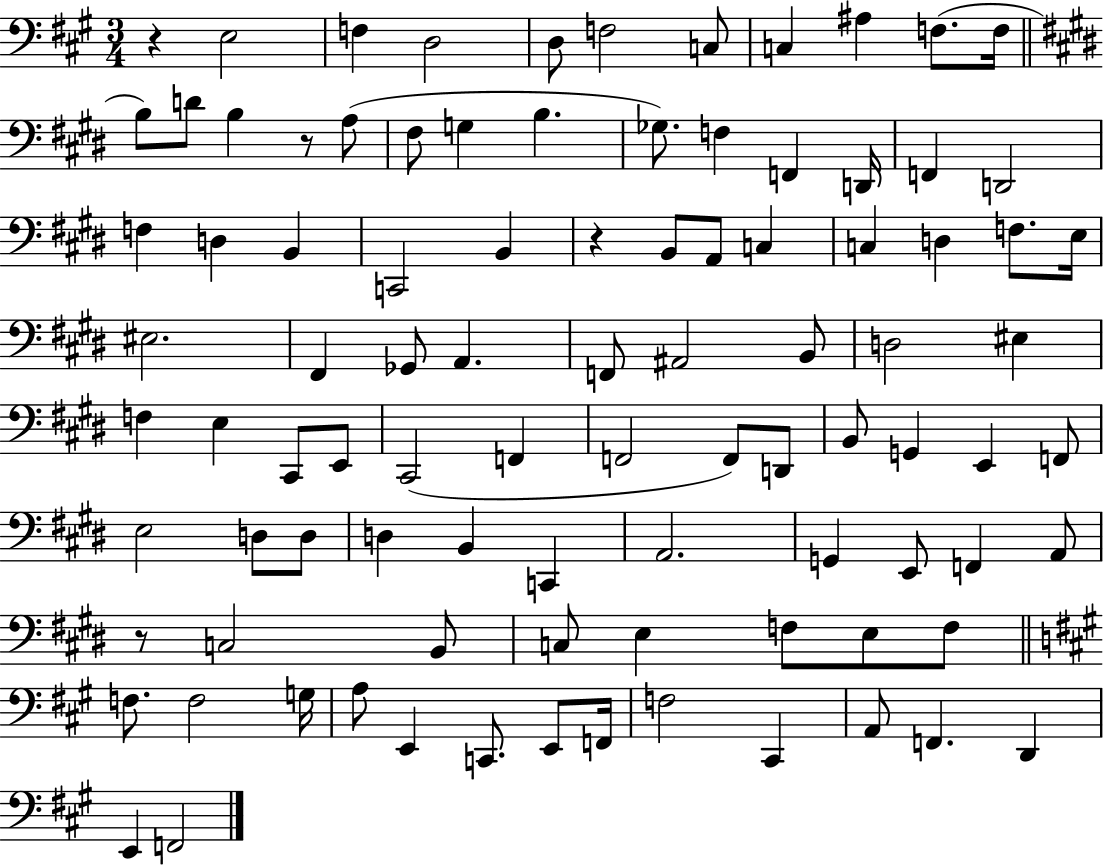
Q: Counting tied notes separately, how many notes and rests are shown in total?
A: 94